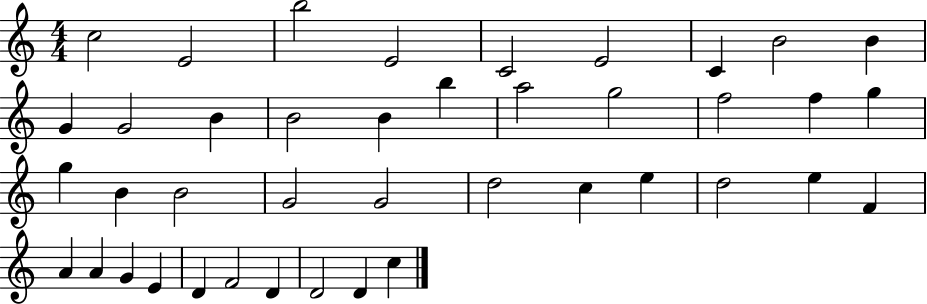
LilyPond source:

{
  \clef treble
  \numericTimeSignature
  \time 4/4
  \key c \major
  c''2 e'2 | b''2 e'2 | c'2 e'2 | c'4 b'2 b'4 | \break g'4 g'2 b'4 | b'2 b'4 b''4 | a''2 g''2 | f''2 f''4 g''4 | \break g''4 b'4 b'2 | g'2 g'2 | d''2 c''4 e''4 | d''2 e''4 f'4 | \break a'4 a'4 g'4 e'4 | d'4 f'2 d'4 | d'2 d'4 c''4 | \bar "|."
}